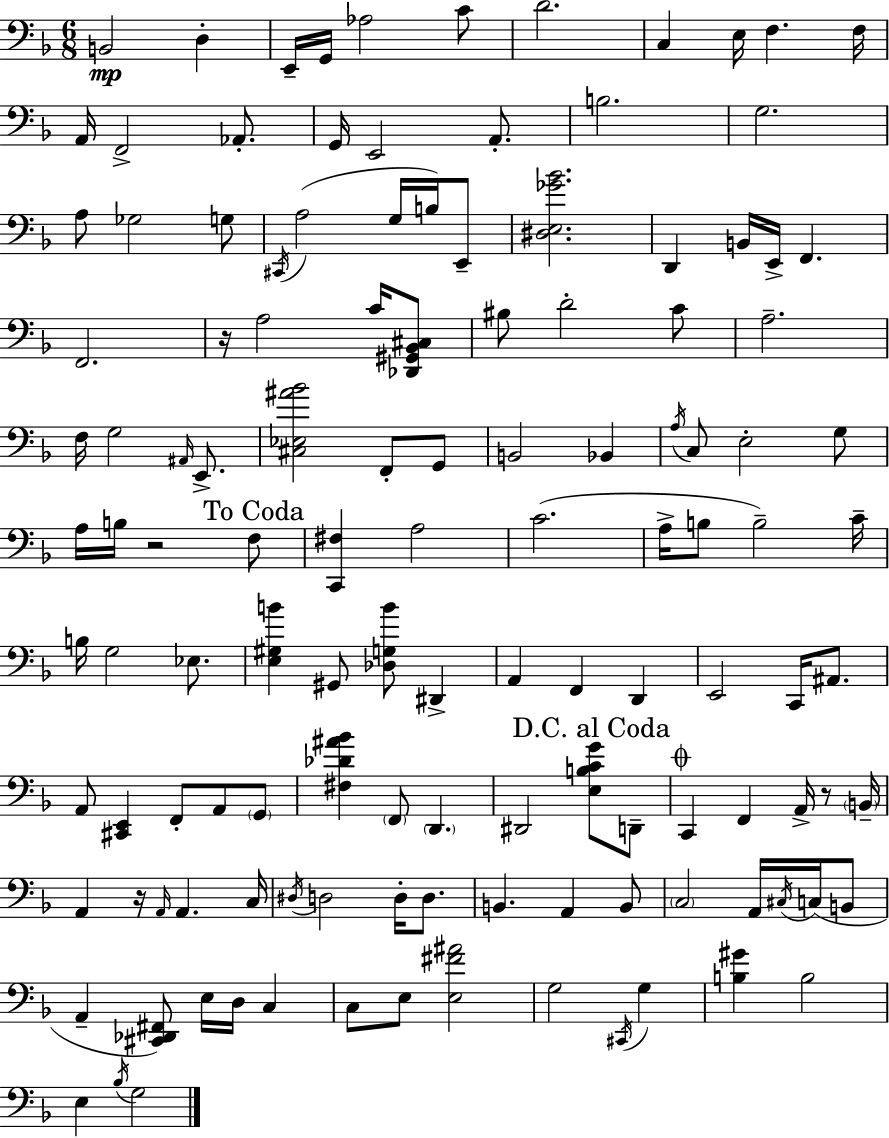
X:1
T:
M:6/8
L:1/8
K:Dm clef=bass
!mp!=B,,4 .D,2 | !tenuto!E,,/2 G,,/2 _A,4 C | D6 | C,2 E,/2 F,3 F,/2 |
A,,/2 !accent!F,,4 ._A,,3/2 | G,,/2 E,,4 .A,,3/2 | =B,6 | G,6 |
A, _G,4 =G, | {/^C,,/2} (A,4 G,/2 =B,/2) !tenuto!E,, | [^D,E,_GB]6 | D,,2 =B,,/2 !accent!E,,/2 F,,3 |
F,,6 | z/2 A,4 C/2 [_D,,^G,,B,,^C,] | ^B, .D4 C | !tenuto!A,6 |
F,/2 G,4 {^A,,/2} !accent!E,,3/2 | [^C,_E,^AB]4 .F,, G,, | =B,,4 _B,,2 | {/A,/2} C, .E,4 G, |
A,/2 =B,/2 z4 F, "^To Coda"| [C,,^F,]2 A,4 | (C6 | !accent!A,/2 =B, !tenuto!=B,4) !tenuto!C/2 |
=B,/2 G,4 _E,3/2 | [E,^G,=B]2 ^G,, [_D,=G,=B] !accent!^D,,2 | A,,2 F,,2 D,,2 | E,,4 C,,/2 ^A,,3/2 |
A,, [^C,,E,,]2 .F,, A,, G,, | [^F,_D^AB]2 =F,, =D,,3 | ^D,,4 [E,=B,CG] !tenuto!=D,, "^D.C. al Coda"| !coda!C,,2 F,,2 !accent!A,,/2 z !tenuto!=B,,/2 |
A,,2 z/2 {A,,/2} A,,3 C,/2 | {/^D,/2} =D,4 .=D,/2 =D,3/2 | =B,,3 A,,2 =B,, | C,4 A,,/2 {/^C,/2} (=C,/2 =B,, |
!tenuto!A,,2 [^C,,_D,,^F,,]) E,/2 =D,/2 =C,2 | C, E, [E,^F^A]4 | G,4 {/^C,,/2} G,2 | [=B,^G]2 =B,4 |
E,2 {/B,/2} G,4 |]